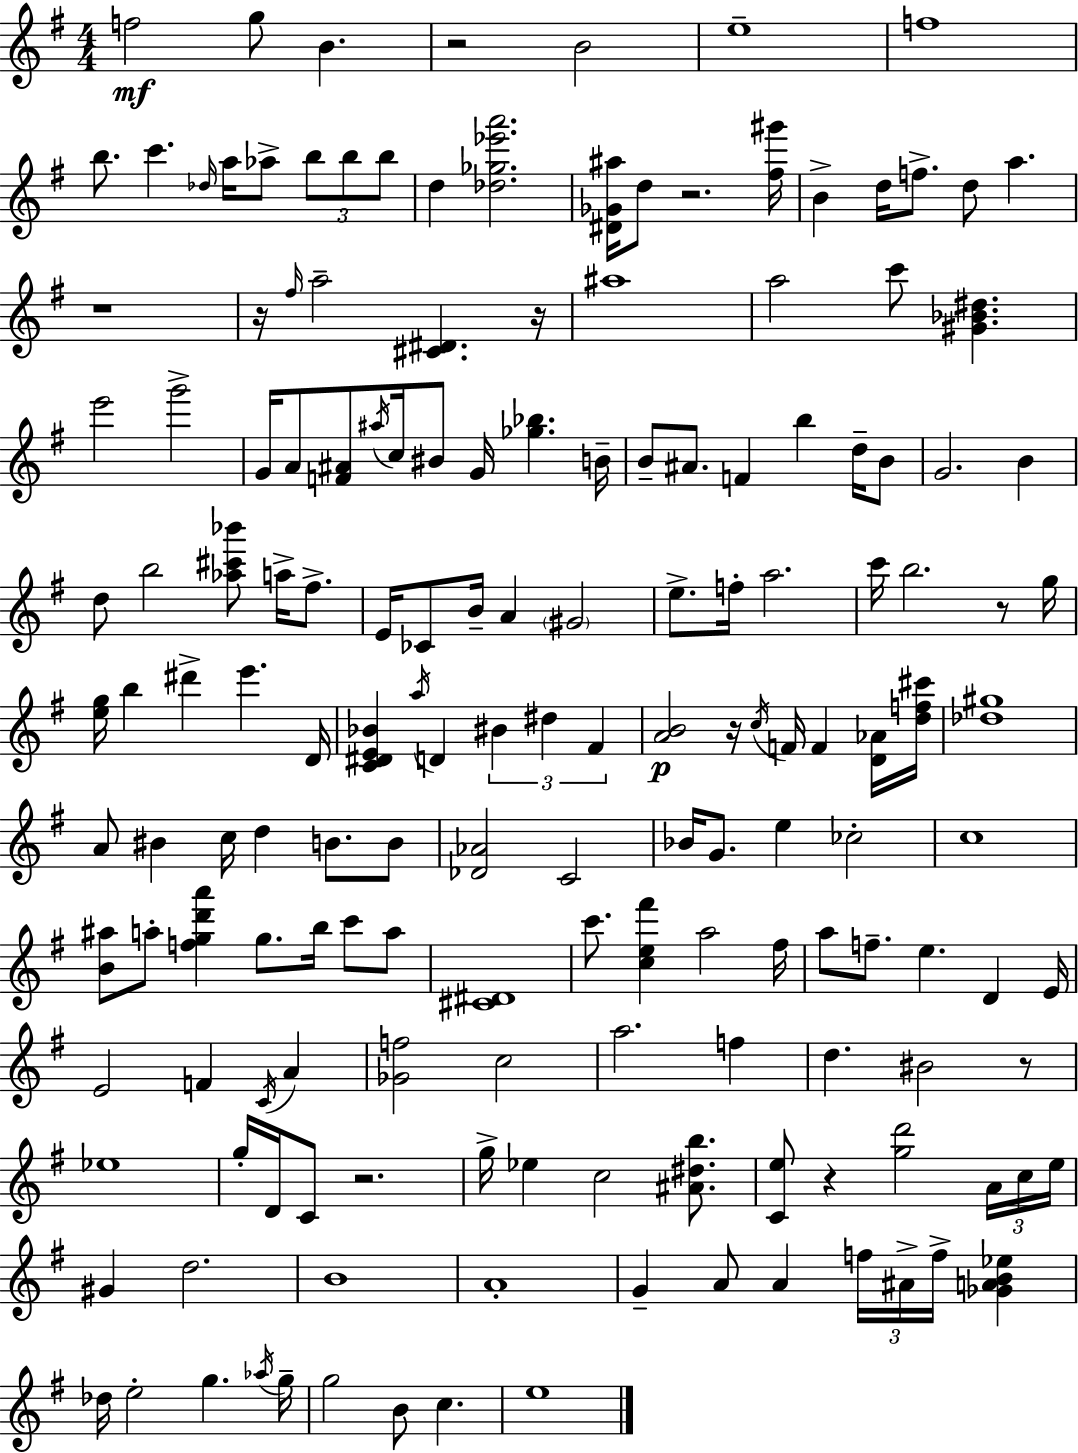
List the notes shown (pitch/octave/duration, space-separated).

F5/h G5/e B4/q. R/h B4/h E5/w F5/w B5/e. C6/q. {Db5/s} A5/s Ab5/e 3(B5/e B5/e B5/e) D5/q [Db5,Gb5,Eb6,A6]/h. [D#4,Gb4,A#5]/s D5/e R/h. [F#5,G#6]/s B4/q D5/s F5/e. D5/e A5/q. R/w R/s {F#5/s} A5/h [C#4,D#4]/q. R/s A#5/w A5/h C6/e [G#4,Bb4,D#5]/q. E6/h G6/h G4/s A4/e [F4,A#4]/e {A#5/s} C5/s B#4/e G4/s [Gb5,Bb5]/q. B4/s B4/e A#4/e. F4/q B5/q D5/s B4/e G4/h. B4/q D5/e B5/h [Ab5,C#6,Bb6]/e A5/s F#5/e. E4/s Cb4/e B4/s A4/q G#4/h E5/e. F5/s A5/h. C6/s B5/h. R/e G5/s [E5,G5]/s B5/q D#6/q E6/q. D4/s [C4,D#4,E4,Bb4]/q {A5/s} D4/q 3(B#4/q D#5/q F#4/q) [A4,B4]/h R/s {C5/s} F4/s F4/q [D4,Ab4]/s [D5,F5,C#6]/s [Db5,G#5]/w A4/e B#4/q C5/s D5/q B4/e. B4/e [Db4,Ab4]/h C4/h Bb4/s G4/e. E5/q Cb5/h C5/w [B4,A#5]/e A5/e [F5,G5,D6,A6]/q G5/e. B5/s C6/e A5/e [C#4,D#4]/w C6/e. [C5,E5,F#6]/q A5/h F#5/s A5/e F5/e. E5/q. D4/q E4/s E4/h F4/q {C4/s} A4/q [Gb4,F5]/h C5/h A5/h. F5/q D5/q. B#4/h R/e Eb5/w G5/s D4/s C4/e R/h. G5/s Eb5/q C5/h [A#4,D#5,B5]/e. [C4,E5]/e R/q [G5,D6]/h 3(A4/s C5/s E5/s) G#4/q D5/h. B4/w A4/w G4/q A4/e A4/q 3(F5/s A#4/s F5/s) [Gb4,A4,B4,Eb5]/q Db5/s E5/h G5/q. {Ab5/s} G5/s G5/h B4/e C5/q. E5/w